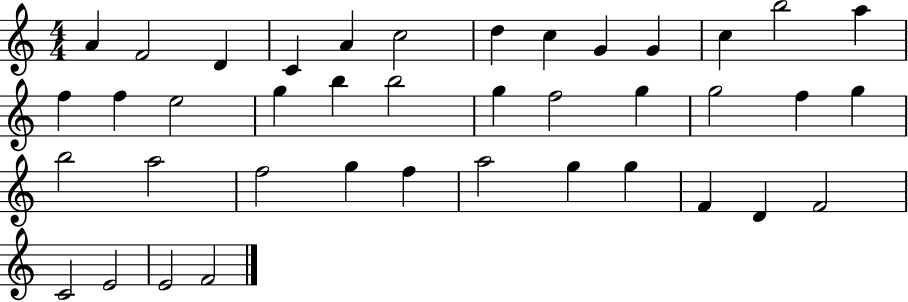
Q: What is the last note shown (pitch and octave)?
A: F4